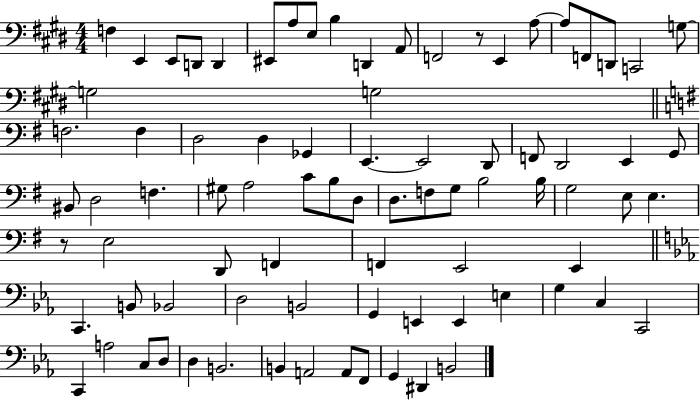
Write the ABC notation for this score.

X:1
T:
M:4/4
L:1/8
K:E clef=bass
=F,2 E,,2 E,, =D,, =D,,2 | ^E,, A, =E, B,2 =D,,2 A,, | =F,,4 z E,,2 A,- | A, =F,, =D,, =C,,4 =G,- |
=G,4 =G,4 ||
K:G clef=bass
=F,6 =F,2 | D,4 D,2 _G,,2 | E,,3- E,,4 D,, | =F,, D,,4 E,,2 G,, |
^B,, D,4 =F,3 | ^G, A,4 C B, D, | D,3/2 =F, G, B,4 B,/2 | G,4 E, E,3 |
z E,4 D,, =F,,2 | =F,,2 E,,4 E,,2 ||
K:Eb clef=bass
C,,3 =B,, _B,,4 | D,4 =B,,4 | G,,2 =E,,2 =E,,2 =E,2 | G,2 C,2 C,,4 |
C,,2 =A,4 C, D, | D,2 =B,,6 | =B,,2 =A,,4 =A,, F,, | G,,2 ^D,,2 =B,,4 |]